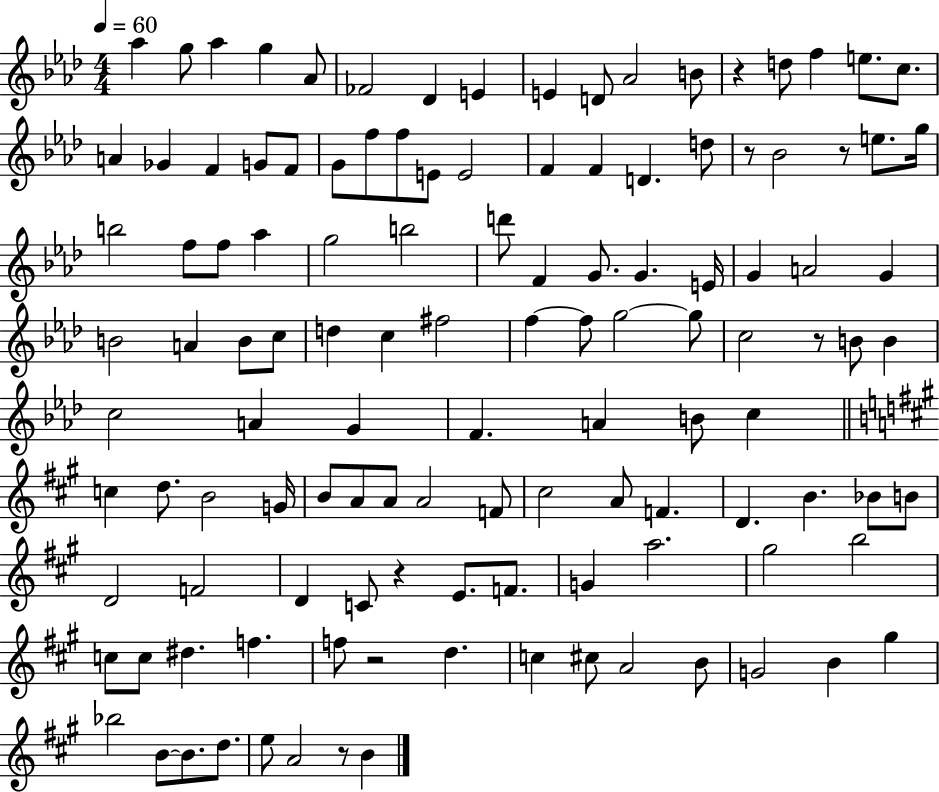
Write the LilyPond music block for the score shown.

{
  \clef treble
  \numericTimeSignature
  \time 4/4
  \key aes \major
  \tempo 4 = 60
  aes''4 g''8 aes''4 g''4 aes'8 | fes'2 des'4 e'4 | e'4 d'8 aes'2 b'8 | r4 d''8 f''4 e''8. c''8. | \break a'4 ges'4 f'4 g'8 f'8 | g'8 f''8 f''8 e'8 e'2 | f'4 f'4 d'4. d''8 | r8 bes'2 r8 e''8. g''16 | \break b''2 f''8 f''8 aes''4 | g''2 b''2 | d'''8 f'4 g'8. g'4. e'16 | g'4 a'2 g'4 | \break b'2 a'4 b'8 c''8 | d''4 c''4 fis''2 | f''4~ f''8 g''2~ g''8 | c''2 r8 b'8 b'4 | \break c''2 a'4 g'4 | f'4. a'4 b'8 c''4 | \bar "||" \break \key a \major c''4 d''8. b'2 g'16 | b'8 a'8 a'8 a'2 f'8 | cis''2 a'8 f'4. | d'4. b'4. bes'8 b'8 | \break d'2 f'2 | d'4 c'8 r4 e'8. f'8. | g'4 a''2. | gis''2 b''2 | \break c''8 c''8 dis''4. f''4. | f''8 r2 d''4. | c''4 cis''8 a'2 b'8 | g'2 b'4 gis''4 | \break bes''2 b'8~ b'8. d''8. | e''8 a'2 r8 b'4 | \bar "|."
}